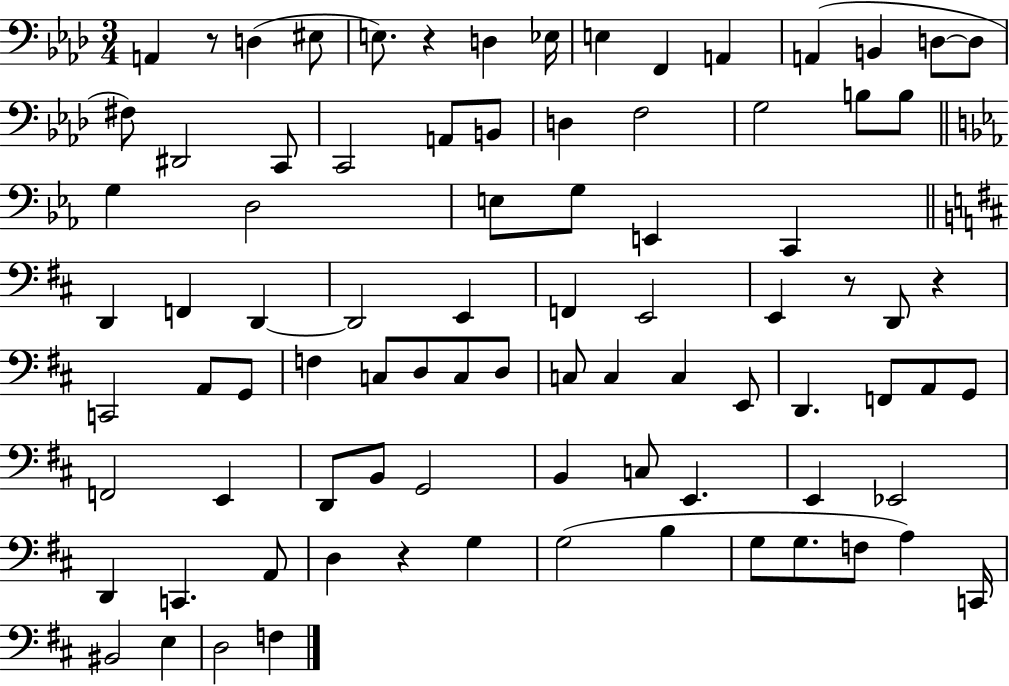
A2/q R/e D3/q E#3/e E3/e. R/q D3/q Eb3/s E3/q F2/q A2/q A2/q B2/q D3/e D3/e F#3/e D#2/h C2/e C2/h A2/e B2/e D3/q F3/h G3/h B3/e B3/e G3/q D3/h E3/e G3/e E2/q C2/q D2/q F2/q D2/q D2/h E2/q F2/q E2/h E2/q R/e D2/e R/q C2/h A2/e G2/e F3/q C3/e D3/e C3/e D3/e C3/e C3/q C3/q E2/e D2/q. F2/e A2/e G2/e F2/h E2/q D2/e B2/e G2/h B2/q C3/e E2/q. E2/q Eb2/h D2/q C2/q. A2/e D3/q R/q G3/q G3/h B3/q G3/e G3/e. F3/e A3/q C2/s B#2/h E3/q D3/h F3/q